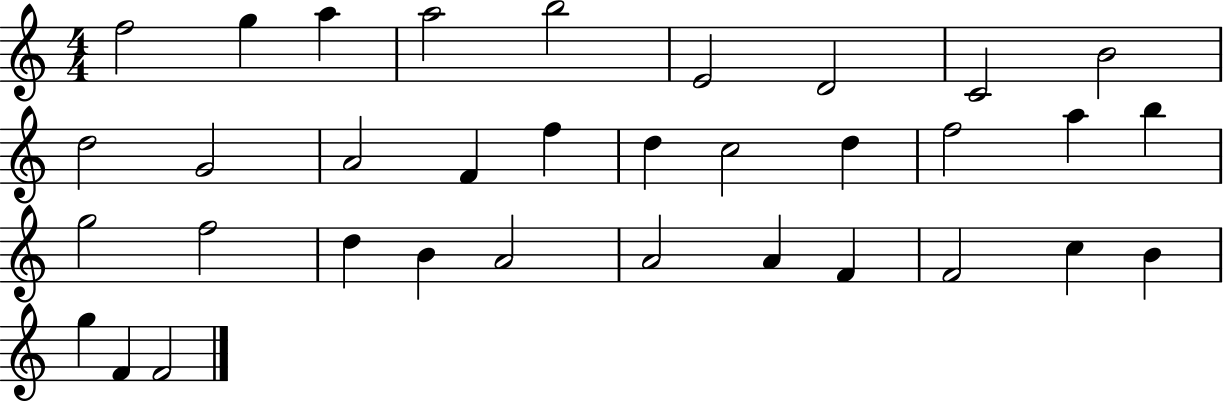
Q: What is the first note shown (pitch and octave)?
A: F5